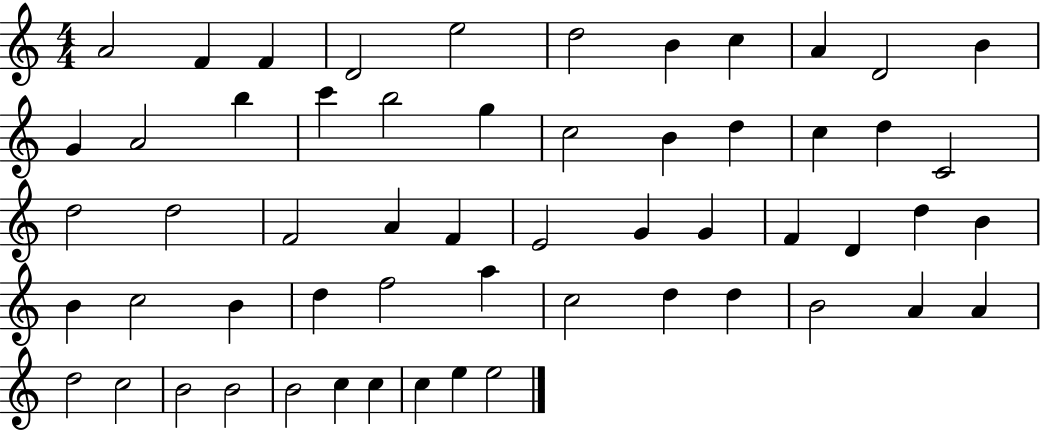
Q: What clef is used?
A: treble